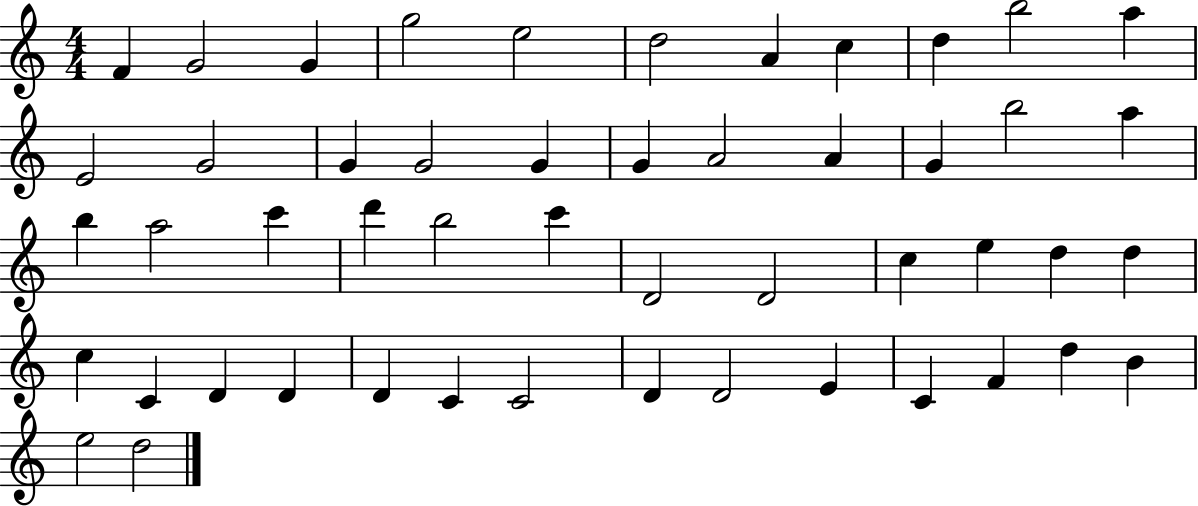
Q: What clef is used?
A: treble